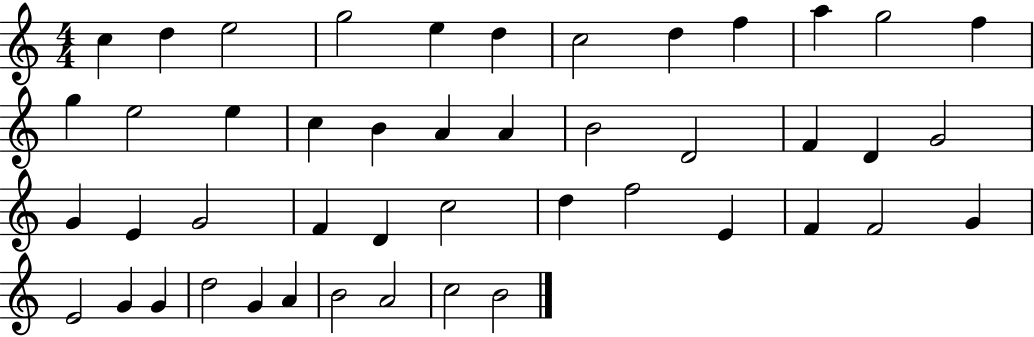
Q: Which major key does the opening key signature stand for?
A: C major